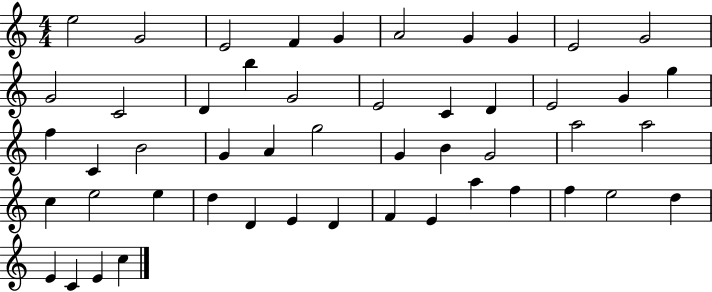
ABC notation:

X:1
T:
M:4/4
L:1/8
K:C
e4 G4 | E4 F2 G2 | A4 G2 G2 | E4 G4 |
G4 C4 | D2 b2 G4 | E4 C2 D2 | E4 G2 g2 |
f2 C2 B4 | G2 A2 g4 | G2 B2 G4 | a4 a4 |
c2 e4 e2 | d2 D2 E2 D2 | F2 E2 a2 f2 | f2 e4 d2 |
E2 C2 E2 c2 |]